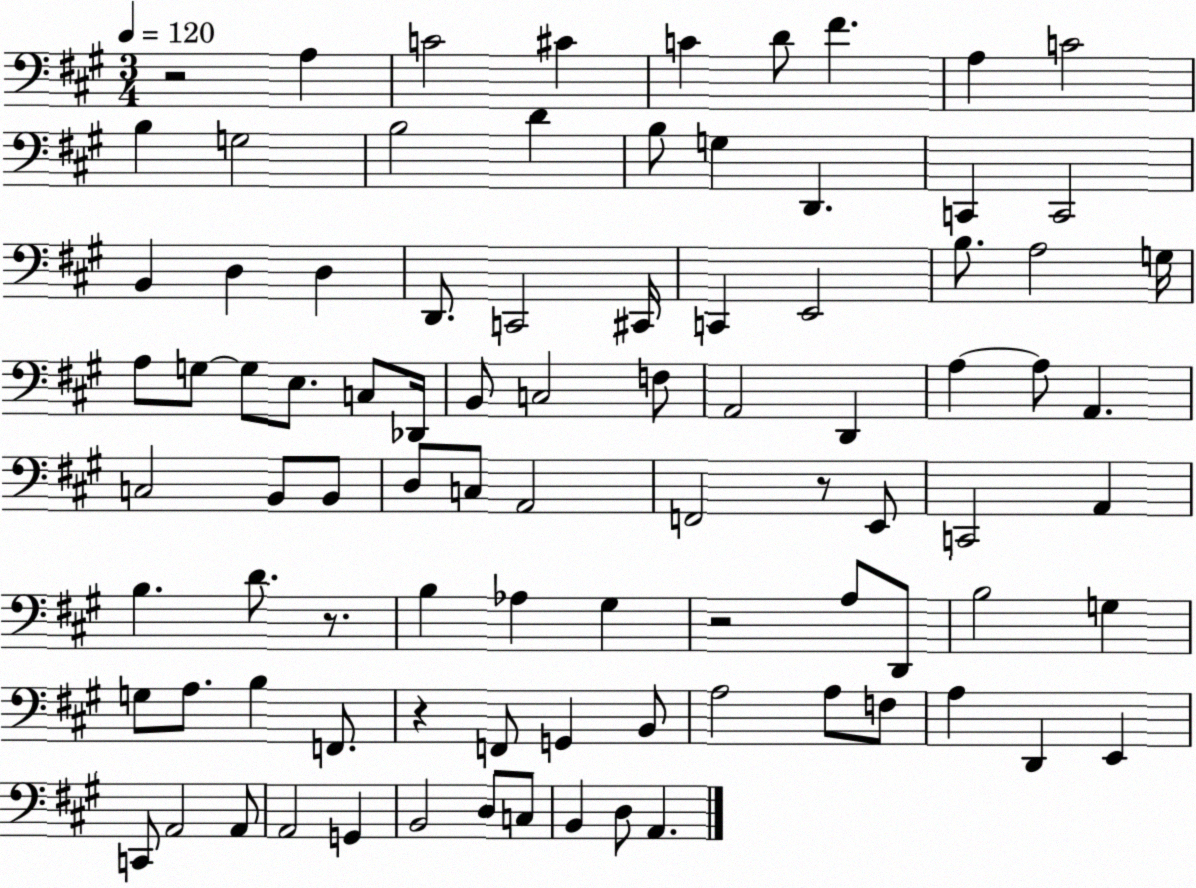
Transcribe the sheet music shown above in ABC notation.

X:1
T:
M:3/4
L:1/8
Q:1/4=120
K:A clef=bass
z4 A,2 | =C4 ^C2 | =C2 D F3 | A,2 =C4 |
B,2 =G,4 | B,4 D2 | B, =G,2 D,,3 | =C,,2 =C,,4 |
B,,2 D,2 D,2 | D,,3/2 =C,,4 ^C,,/2 | =C,,2 E,,4 | B,3/2 A,4 =G,/2 |
A, =G,- =G, E,3/2 =C, _D,,/2 | B,, =C,4 =F, | A,,4 D,,2 | A,2- A, A,,3 |
=C,4 B,, B,, | D, =C, A,,4 | =F,,4 z E,, | =C,,4 A,,2 |
B,3 D3/2 z3/2 | B,2 _A,2 G,2 | z4 A, D,, | B,4 =G,2 |
=G, A,3/2 B,2 =F,,3/2 | z2 =F,, =G,,2 B,, | A,4 A, =F, | A,2 D,,2 E,,2 |
=C,, A,,4 A,, | A,,4 =G,,2 | B,,4 D, =C, | B,,2 D, A,,3 |]